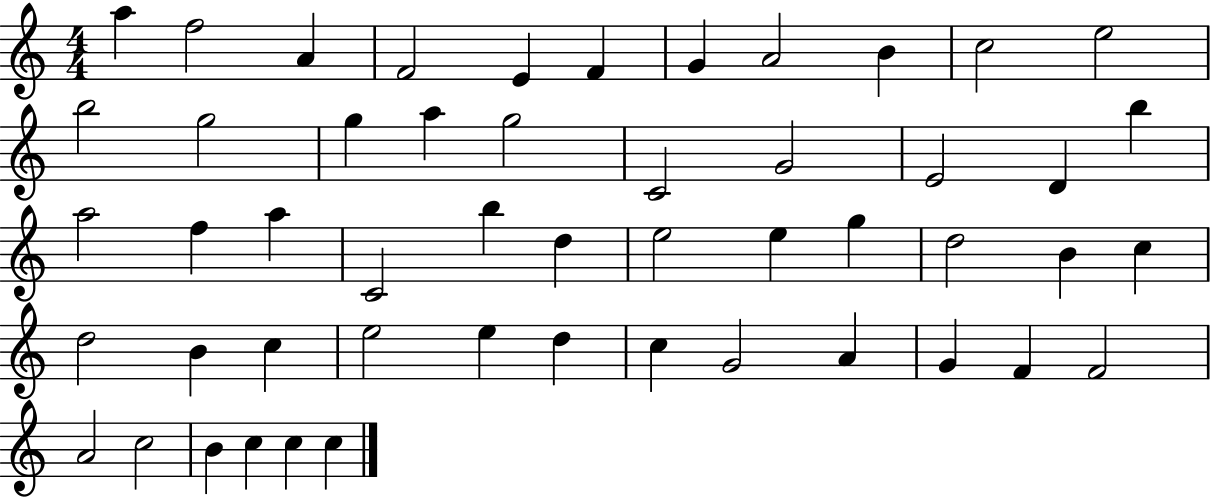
A5/q F5/h A4/q F4/h E4/q F4/q G4/q A4/h B4/q C5/h E5/h B5/h G5/h G5/q A5/q G5/h C4/h G4/h E4/h D4/q B5/q A5/h F5/q A5/q C4/h B5/q D5/q E5/h E5/q G5/q D5/h B4/q C5/q D5/h B4/q C5/q E5/h E5/q D5/q C5/q G4/h A4/q G4/q F4/q F4/h A4/h C5/h B4/q C5/q C5/q C5/q